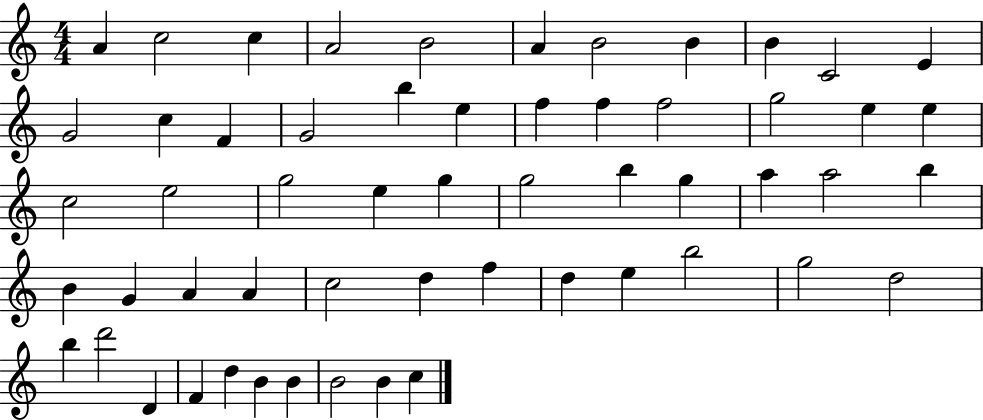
{
  \clef treble
  \numericTimeSignature
  \time 4/4
  \key c \major
  a'4 c''2 c''4 | a'2 b'2 | a'4 b'2 b'4 | b'4 c'2 e'4 | \break g'2 c''4 f'4 | g'2 b''4 e''4 | f''4 f''4 f''2 | g''2 e''4 e''4 | \break c''2 e''2 | g''2 e''4 g''4 | g''2 b''4 g''4 | a''4 a''2 b''4 | \break b'4 g'4 a'4 a'4 | c''2 d''4 f''4 | d''4 e''4 b''2 | g''2 d''2 | \break b''4 d'''2 d'4 | f'4 d''4 b'4 b'4 | b'2 b'4 c''4 | \bar "|."
}